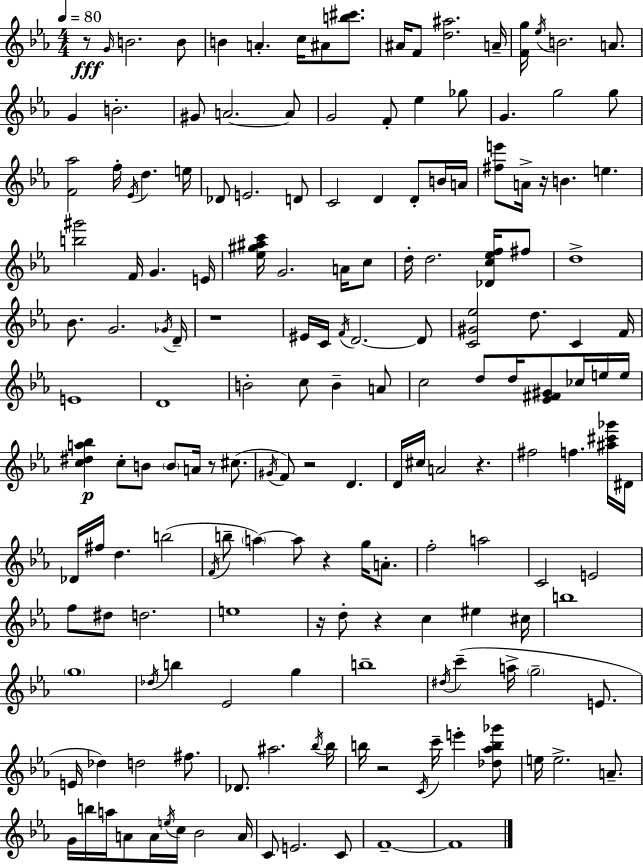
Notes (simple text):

R/e {G4/s} B4/h. B4/e B4/q A4/q. C5/s A#4/e [B5,C#6]/e. A#4/s F4/e [D5,A#5]/h. A4/s [F4,G5]/s {Eb5/s} B4/h. A4/e. G4/q B4/h. G#4/e A4/h. A4/e G4/h F4/e Eb5/q Gb5/e G4/q. G5/h G5/e [F4,Ab5]/h F5/s {Eb4/s} D5/q. E5/s Db4/e E4/h. D4/e C4/h D4/q D4/e B4/s A4/s [F#5,E6]/e A4/s R/s B4/q. E5/q. [B5,G#6]/h F4/s G4/q. E4/s [Eb5,G#5,A#5,C6]/s G4/h. A4/s C5/e D5/s D5/h. [Db4,C5,Eb5,F5]/s F#5/e D5/w Bb4/e. G4/h. {Gb4/s} D4/s R/w E#4/s C4/s {F4/s} D4/h. D4/e [C4,G#4,Eb5]/h D5/e. C4/q F4/s E4/w D4/w B4/h C5/e B4/q A4/e C5/h D5/e D5/s [Eb4,F#4,G#4]/e Cb5/s E5/s E5/s [C5,D#5,A5,Bb5]/q C5/e B4/e B4/e A4/s R/e C#5/e. {G#4/s} F4/e R/h D4/q. D4/s C#5/s A4/h R/q. F#5/h F5/q. [A#5,C#6,Gb6]/s D#4/s Db4/s F#5/s D5/q. B5/h {F4/s} B5/e A5/q A5/e R/q G5/s A4/e. F5/h A5/h C4/h E4/h F5/e D#5/e D5/h. E5/w R/s D5/e R/q C5/q E#5/q C#5/s B5/w G5/w {Db5/s} B5/q Eb4/h G5/q B5/w {D#5/s} C6/q A5/s G5/h E4/e. E4/s Db5/q D5/h F#5/e. Db4/e. A#5/h. {Bb5/s} Bb5/s B5/s R/h {C4/s} C6/s E6/q [Db5,Ab5,B5,Gb6]/e E5/s E5/h. A4/e. G4/s B5/s A5/s A4/e A4/s {E5/s} C5/s Bb4/h A4/s C4/e E4/h. C4/e F4/w F4/w